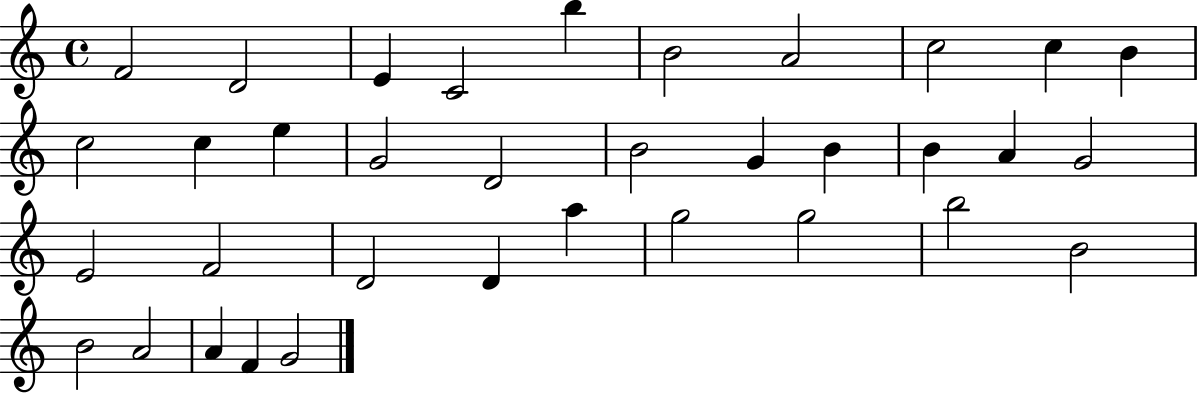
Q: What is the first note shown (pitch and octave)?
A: F4